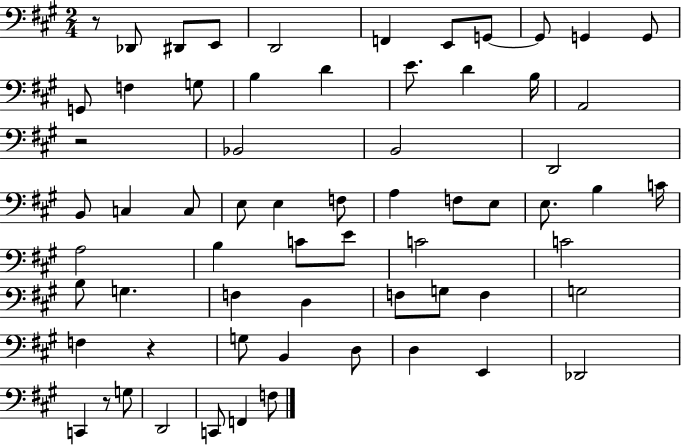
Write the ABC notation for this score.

X:1
T:
M:2/4
L:1/8
K:A clef=bass
z _D,, ^D,, E,, | D,,4 | =F,,2 E,, =G,,- | =G,, =G,,2 =G,, |
=G,, =F,2 =G, | B,2 D2 | E3/2 D2 B,/2 | A,,4 |
z4 | _B,,4 | B,,4 | D,,4 |
B,, =C,2 =C, | E, E,2 =F, | A,2 =F, E, | E,3/2 B,2 =C/2 |
A,4 | B,2 =C E | =C4 | =C4 |
B, =G,3 | =F,2 D,2 | =F, =G, =F,2 | =G,4 |
=F,2 z2 | =G, B,,2 D, | D,2 E,,2 | _D,,4 |
=C,,2 z =G, | D,,4 | =C,, =F,,2 =F, |]